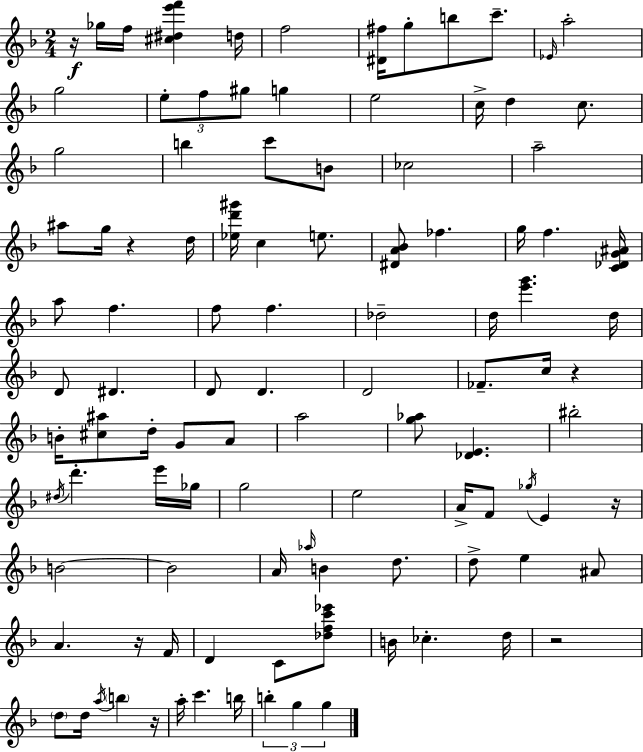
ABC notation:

X:1
T:
M:2/4
L:1/8
K:Dm
!f!z/2 _g/2 f/2 [^c^de'f']2 =d/2 | f4 | [^D^f]/2 .g =b !tenuto!c'3/2 | {_E/2} .a4 |
g4 | (3.e f ^g =g2 | e4 | !accent!c/2 d2 c3/2 |
g4 | =b2 c' =B | _c4 | !tenuto!a4 |
^a g/2 z2 d/2 | [_ed'^g']/2 c2 =e3/2 | [^DAB] _f3 | g/2 f3 [C_DG^A]/2 |
a f3 | f f3 | !tenuto!_d4 | d/2 [e'g']3 d/2 |
D ^D3 | D D3 | D4 | !tenuto!_F3/2 c/2 z2 |
.=B/2 [^c^a] .d/2 G =A | a4 | [g_a] [_DE]3 | .^b4 |
{/^d/2} .=d'3 e'/2 _g/2 | g4 | e4 | !accent!A/2 F {/_g/2} E2 z/2 |
=B4- | =B4 | A/2 {_a/2} =B2 d3/2 | !accent!d e2 ^A |
A3 z/2 F/2 | D2 C [_dfc'_e'] | =B/2 ._c3 d/2 | z4 |
d d/2 {/a/2} =b2 z/2 | .a/2 c'3 =b/2 | (3.=b2 g2 g2 |]